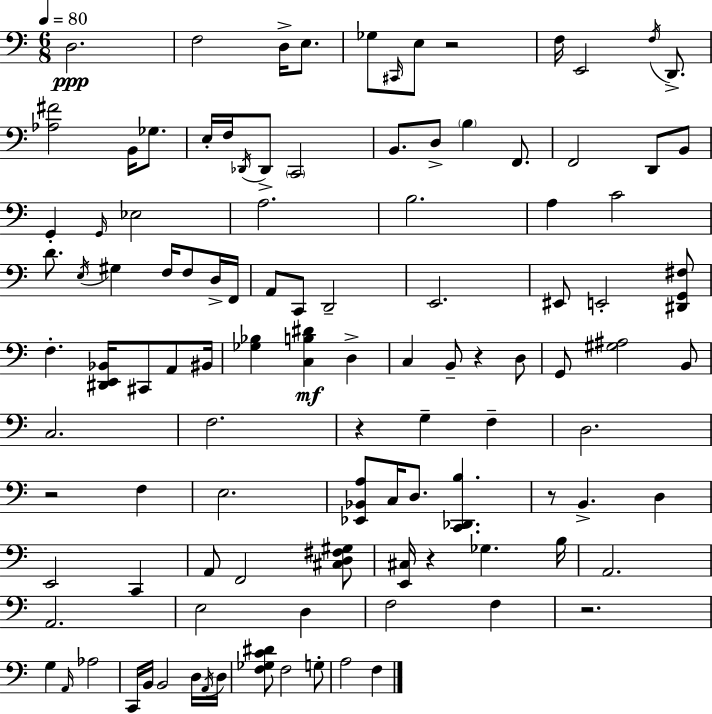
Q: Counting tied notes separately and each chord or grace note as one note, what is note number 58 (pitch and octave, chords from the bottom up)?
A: D3